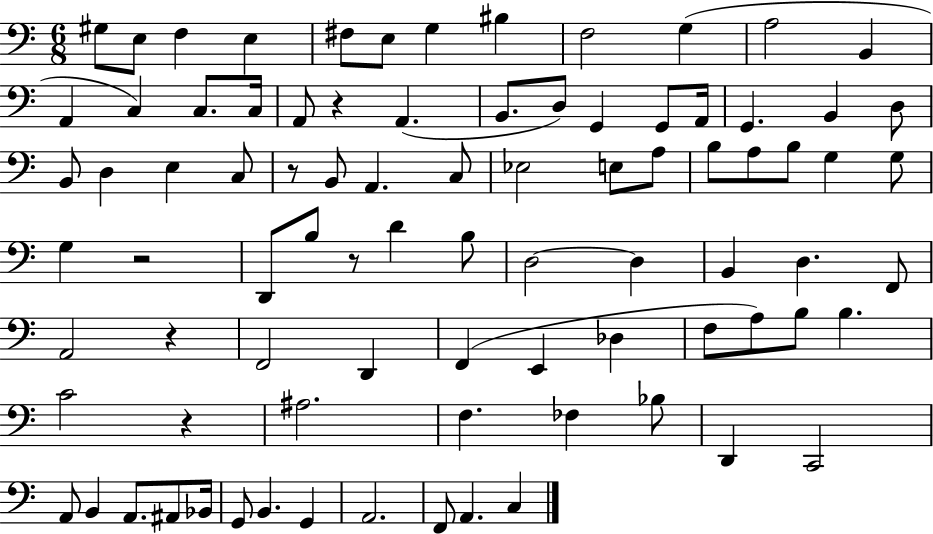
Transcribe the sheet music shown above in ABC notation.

X:1
T:
M:6/8
L:1/8
K:C clef=bass
^G, E, F,2 E,2 | ^F, E, G,2 ^B,2 | F,4 (G,2 | A,4 B,,2 |
A,,2 C,2) C,3/2 C,/2 | A,, z2 (A,,3 | B,,3/2 D,) G,,2 G,, A,,/2 | G,,3 B,,2 D, |
B,, D,2 E,2 C, | z B,, A,,3 C, | _E,4 =E, A, | B, A, B, G,2 G, |
G,2 z4 | D,, B, z D2 B, | D,4- D,2 | B,,2 D,3 F,, |
A,,4 z2 | F,,4 D,,2 | (F,,2 E,,2 _D,2 | F, A,) B, B,3 |
C4 z2 | ^A,6 | F,3 _F,2 _B, | D,,2 C,,4 |
A,, B,,2 A,,3/2 ^A,, _B,,/2 | G,, B,,3 G,,2 | A,,6 | F,, A,,3 C,2 |]